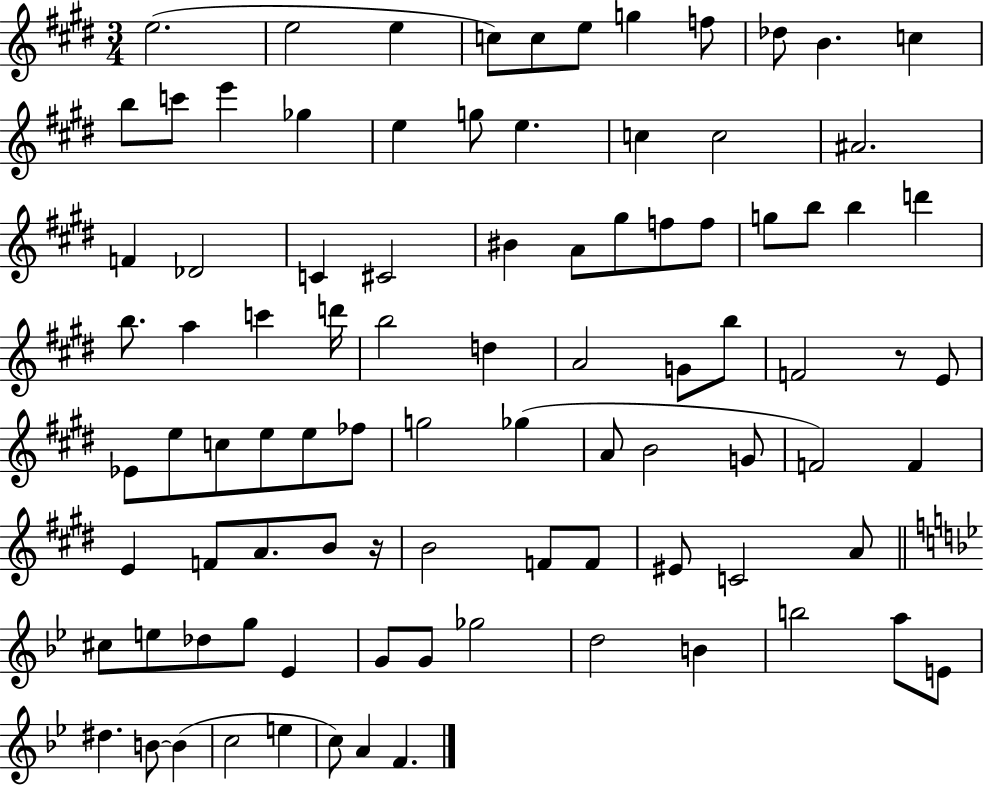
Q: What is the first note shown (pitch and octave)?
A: E5